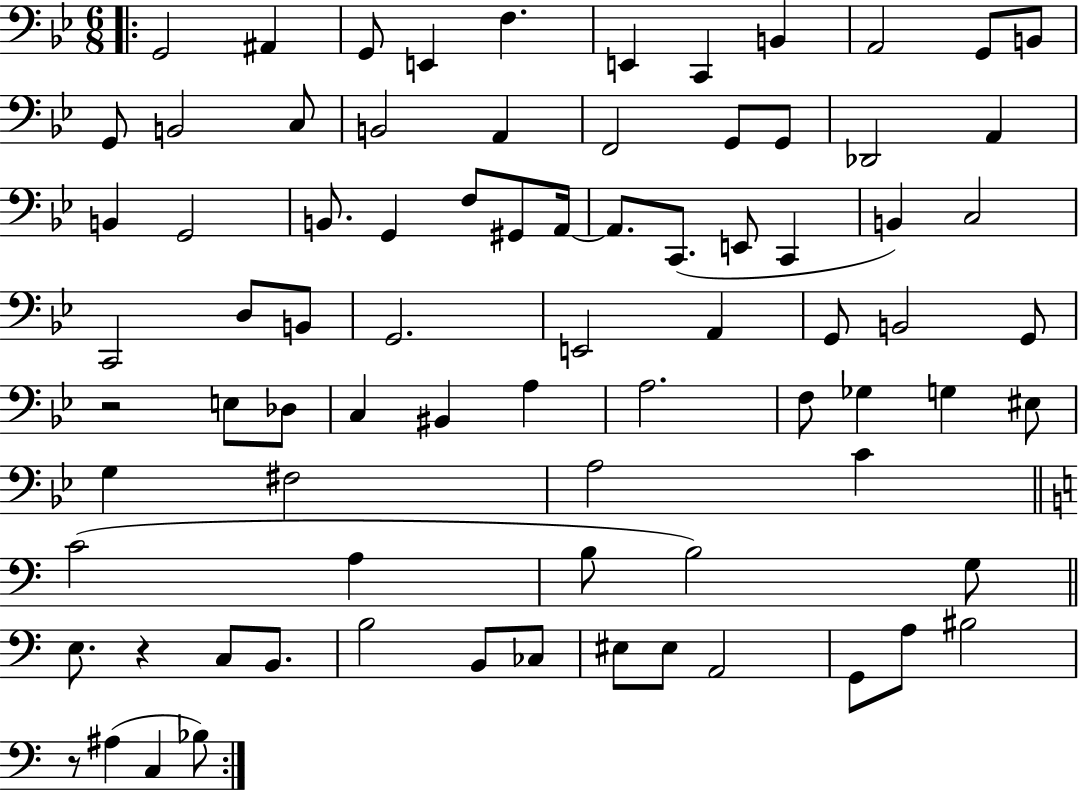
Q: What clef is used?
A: bass